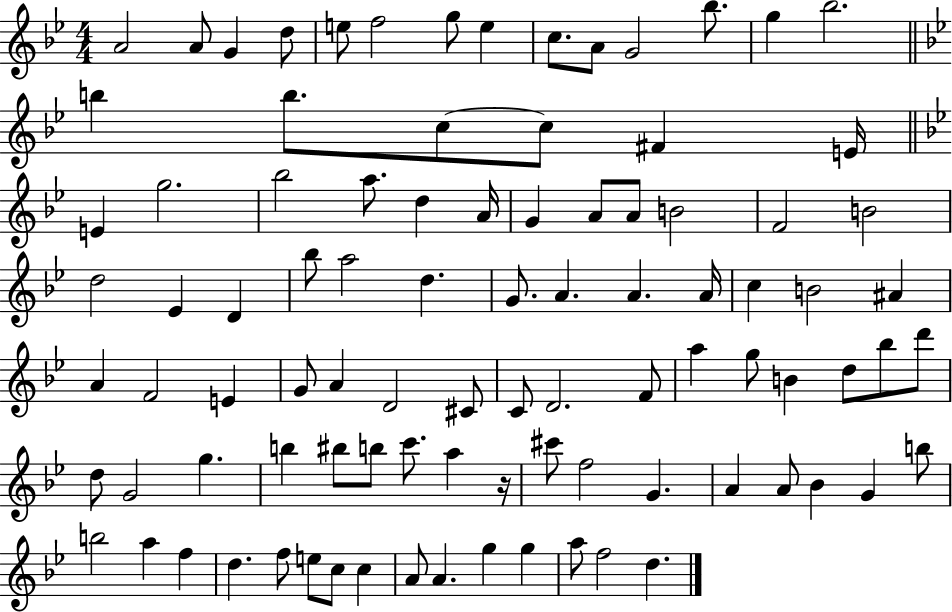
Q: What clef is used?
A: treble